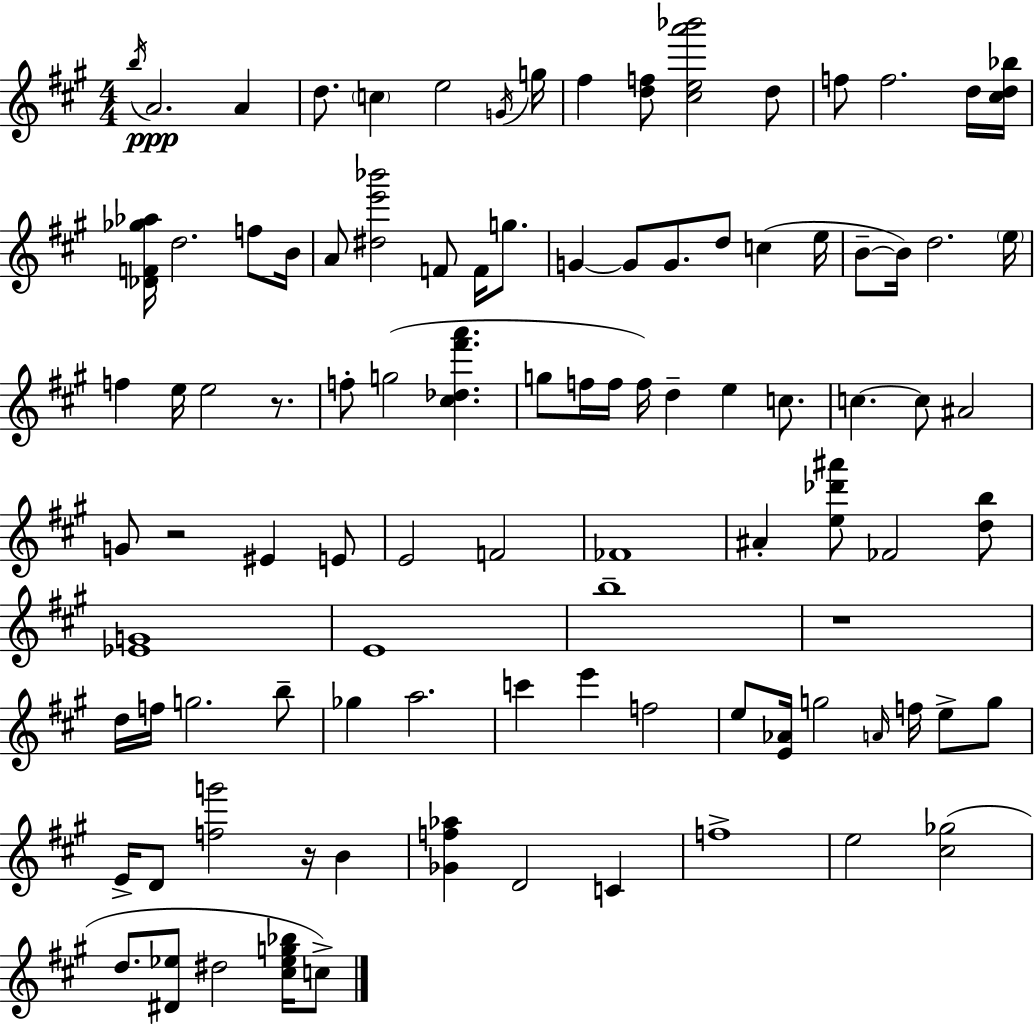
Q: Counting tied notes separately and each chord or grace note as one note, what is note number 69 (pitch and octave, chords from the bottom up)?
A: Gb5